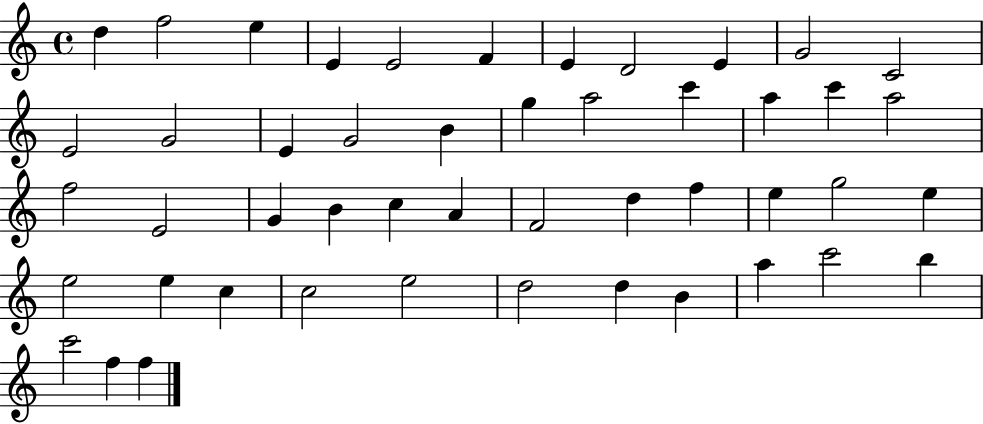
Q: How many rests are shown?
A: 0